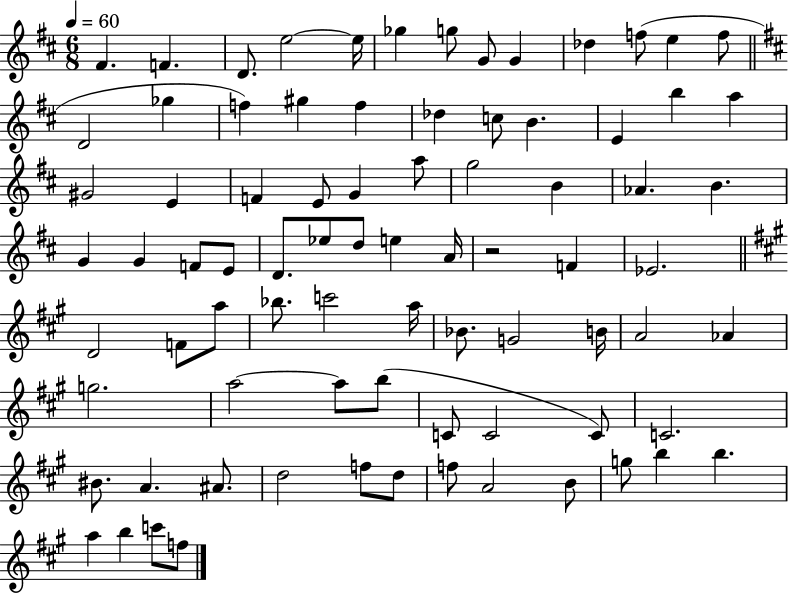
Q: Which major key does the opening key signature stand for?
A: D major